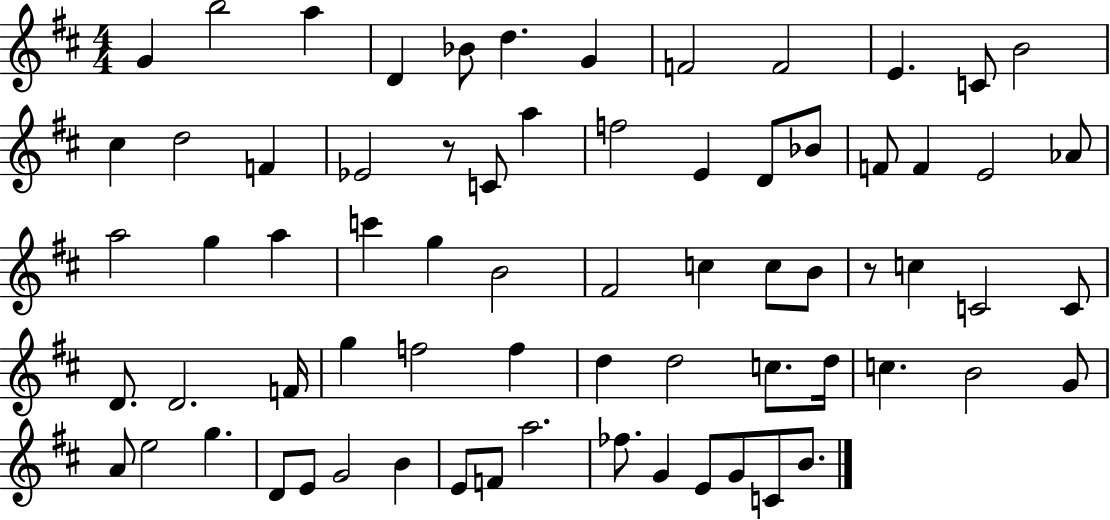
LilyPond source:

{
  \clef treble
  \numericTimeSignature
  \time 4/4
  \key d \major
  g'4 b''2 a''4 | d'4 bes'8 d''4. g'4 | f'2 f'2 | e'4. c'8 b'2 | \break cis''4 d''2 f'4 | ees'2 r8 c'8 a''4 | f''2 e'4 d'8 bes'8 | f'8 f'4 e'2 aes'8 | \break a''2 g''4 a''4 | c'''4 g''4 b'2 | fis'2 c''4 c''8 b'8 | r8 c''4 c'2 c'8 | \break d'8. d'2. f'16 | g''4 f''2 f''4 | d''4 d''2 c''8. d''16 | c''4. b'2 g'8 | \break a'8 e''2 g''4. | d'8 e'8 g'2 b'4 | e'8 f'8 a''2. | fes''8. g'4 e'8 g'8 c'8 b'8. | \break \bar "|."
}